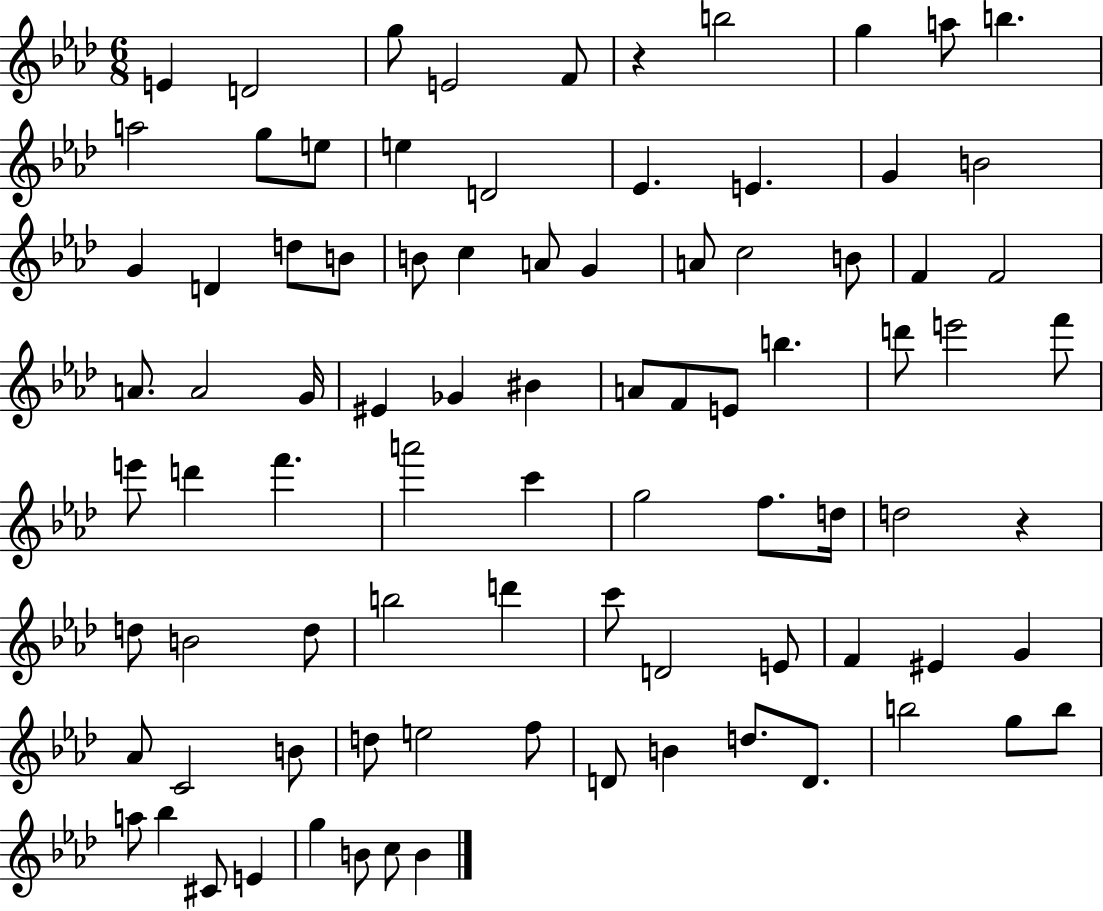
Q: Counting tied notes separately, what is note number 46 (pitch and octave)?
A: D6